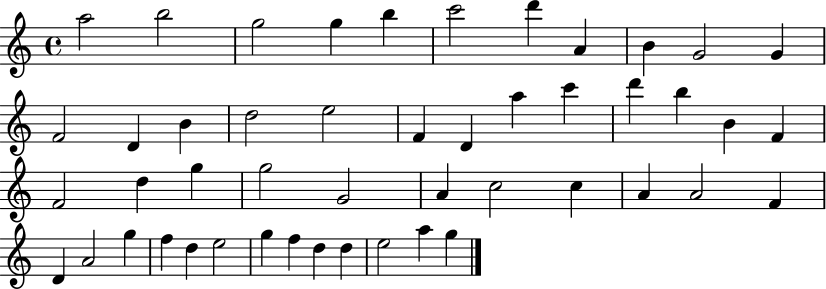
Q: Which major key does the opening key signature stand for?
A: C major